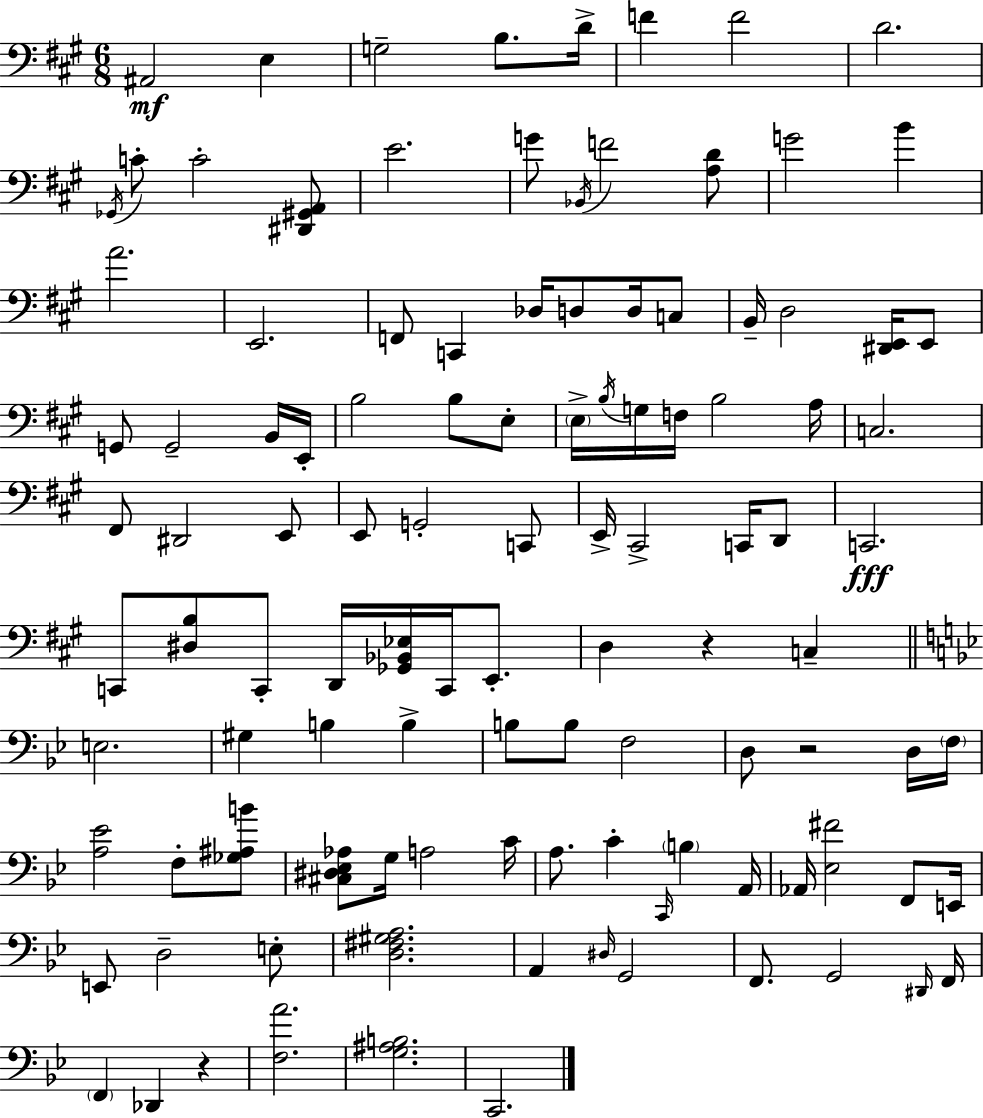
X:1
T:
M:6/8
L:1/8
K:A clef=bass
!mf!^A,,4 E,2 | !tenuto!=G,4 B,3/2 !accent!D/2 | =F2 =F4 | D6 |
{/_G,,/2} .=C .=C4 [^D,,^G,,A,,] | E6 | =G {/_B,,/2} =F4 [A,D] | =G4 B2 |
A6 | E,,6 | =F,, =C,,2 _D,/2 =D, =D,/2 =C, | !tenuto!B,,/2 D,4 [^D,,E,,]/2 E,, |
=G,, !tenuto!=G,,4 B,,/2 .E,,/2 | B,4 B, .E, | !accent!E,/2 {/B,/2} =G,/2 =F,/2 B,4 A,/2 | =C,6 |
F,, ^D,,4 E,, | E,, .=G,,4 =C,, | !accent!E,,/2 !accent!C,,4 =C,,/2 D,, | !fff!=C,,6 |
=C,, [^D,B,] .=C,, =D,,/2 [_G,,_B,,_E,]/2 =C,,/2 .=E,,3/2 | D,2 z2 !tenuto!=C,2 ||
K:Gm clef=bass
=E,6 | ^G,2 =B,2 !accent!=B,2 | =B, =B, F,4 | D, z4 D,/2 F,/2 |
[A,E]4 .F, [_G,^A,=B] | [^C,^D,E,_A,] G,/2 =A,4 =C/2 | A,3/2 .C2 {C,,/2} =B,2 A,,/2 | _A,,/2 [E,^F]4 =F,, =E,,/2 |
=E,, !tenuto!D,4 .=E, | [D,^F,^G,A,]6 | A,,2 {^D,/2} G,,4 | F,,3/2 G,,4 {^D,,/2} F,,/2 |
F,,2 _D,,2 z2 | [F,A]6 | [G,^A,=B,]6 | C,,6 |]